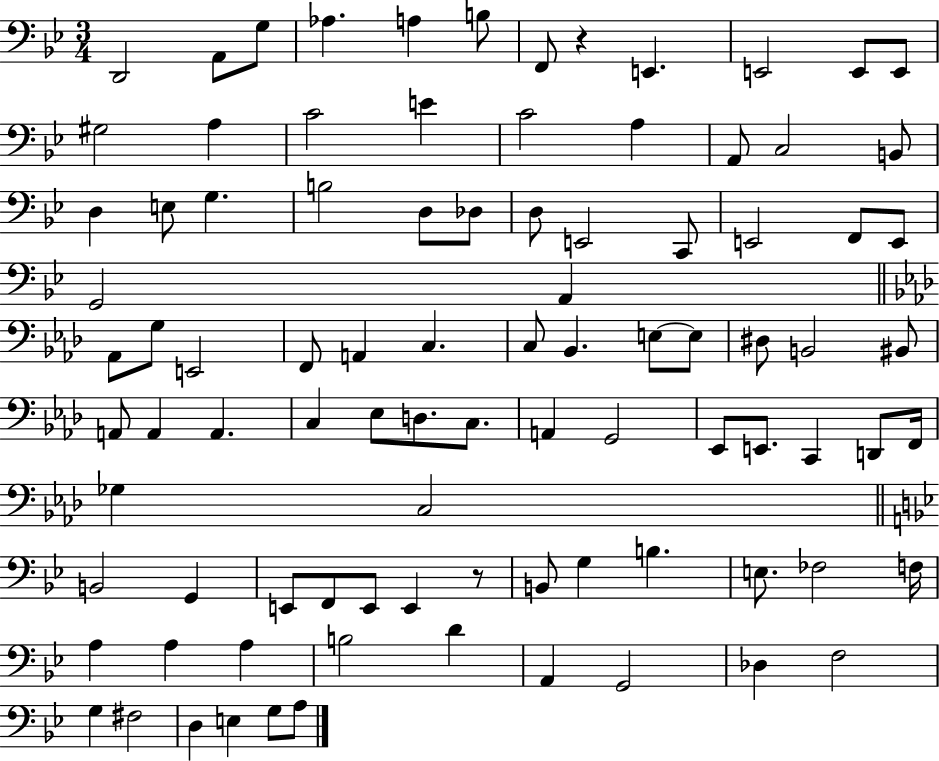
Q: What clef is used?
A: bass